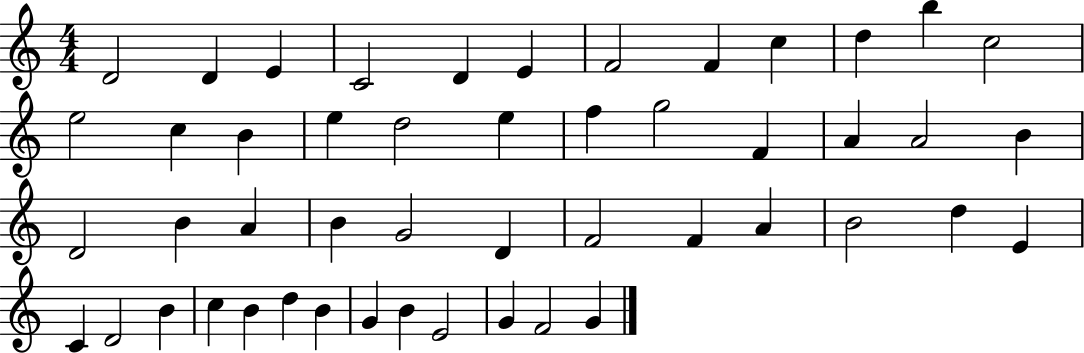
{
  \clef treble
  \numericTimeSignature
  \time 4/4
  \key c \major
  d'2 d'4 e'4 | c'2 d'4 e'4 | f'2 f'4 c''4 | d''4 b''4 c''2 | \break e''2 c''4 b'4 | e''4 d''2 e''4 | f''4 g''2 f'4 | a'4 a'2 b'4 | \break d'2 b'4 a'4 | b'4 g'2 d'4 | f'2 f'4 a'4 | b'2 d''4 e'4 | \break c'4 d'2 b'4 | c''4 b'4 d''4 b'4 | g'4 b'4 e'2 | g'4 f'2 g'4 | \break \bar "|."
}